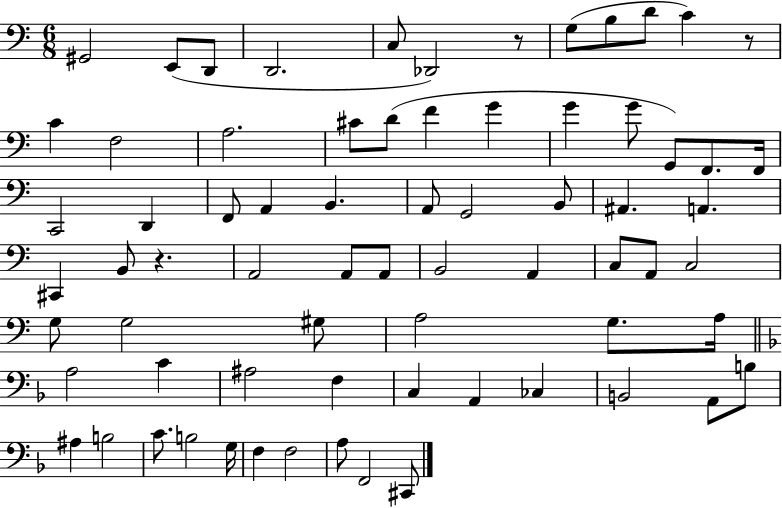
X:1
T:
M:6/8
L:1/8
K:C clef=bass
^G,,4 (E,, D,, | D,,6 | C, _D,,4) z | (G, B, D C2) z |
C2 F,4 | A,6 | ^C (D F2 G2 | G2 G G,,) F,,3/2 F,,/2 |
C,,4 D,,2 | F,, A,,2 B,,3 | A,, G,,4 B,, | ^A,,3 =A,,3 |
^C,,2 B,, z3 | A,,4 A,, A,, | B,,4 A,,2 | C, A,, C,4 |
G, G,4 ^G, | A,4 G,3/2 A,/2 ||
K:F clef=bass
A,4 C2 | ^A,4 F,2 | C,2 A,,2 _C,2 | =B,,4 A,, =B, |
^A,2 =B,4 | C3/2 =B,4 G,/2 | F,2 F,4 | A, F,,4 ^C,, |]